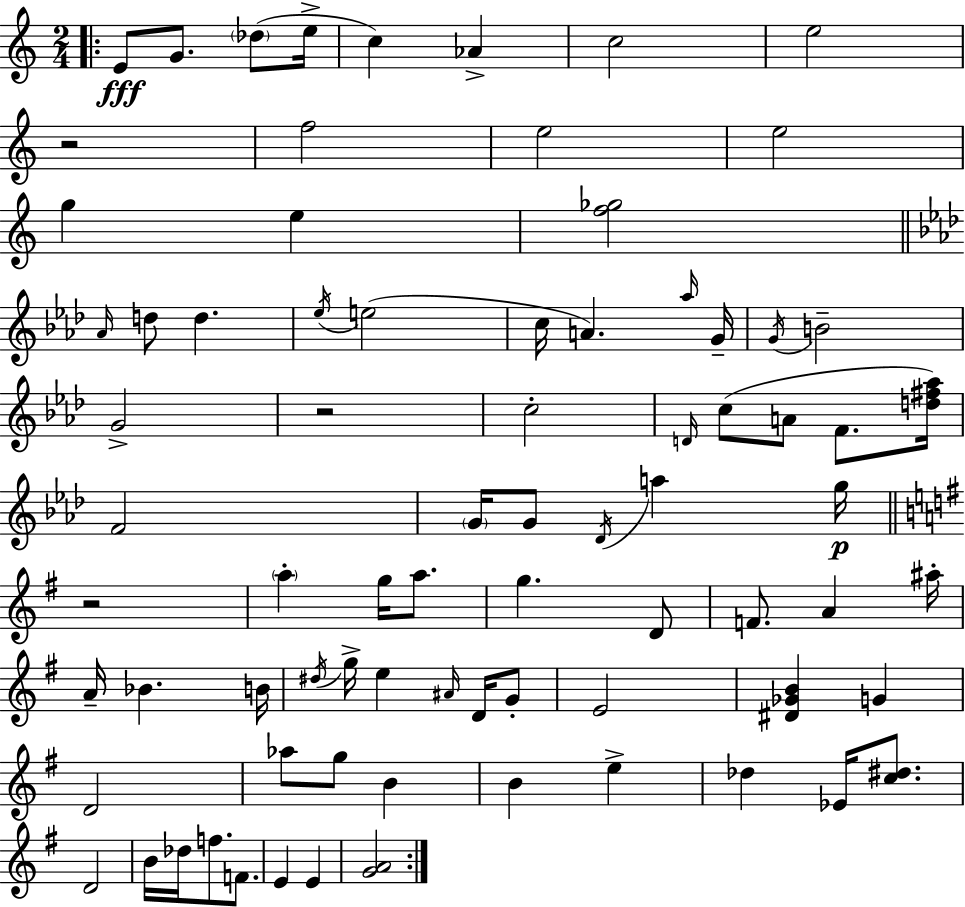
{
  \clef treble
  \numericTimeSignature
  \time 2/4
  \key a \minor
  \repeat volta 2 { \bar ".|:" e'8\fff g'8. \parenthesize des''8( e''16-> | c''4) aes'4-> | c''2 | e''2 | \break r2 | f''2 | e''2 | e''2 | \break g''4 e''4 | <f'' ges''>2 | \bar "||" \break \key aes \major \grace { aes'16 } d''8 d''4. | \acciaccatura { ees''16 } e''2( | c''16 a'4.) \grace { aes''16 } g'16-- | \acciaccatura { g'16 } b'2-- | \break g'2-> | r2 | c''2-. | \grace { d'16 }( c''8 a'8 f'8. <d'' fis'' aes''>16) | \break f'2 | \parenthesize g'16 g'8 \acciaccatura { des'16 } a''4 g''16\p | \bar "||" \break \key g \major r2 | \parenthesize a''4-. g''16 a''8. | g''4. d'8 | f'8. a'4 ais''16-. | \break a'16-- bes'4. b'16 | \acciaccatura { dis''16 } g''16-> e''4 \grace { ais'16 } d'16 g'8-. | e'2 | <dis' ges' b'>4 g'4 | \break d'2 | aes''8 g''8 b'4 | b'4 e''4-> | des''4 ees'16 <c'' dis''>8. | \break d'2 | b'16 des''16 f''8. f'8. | e'4 e'4 | <g' a'>2 | \break }
}